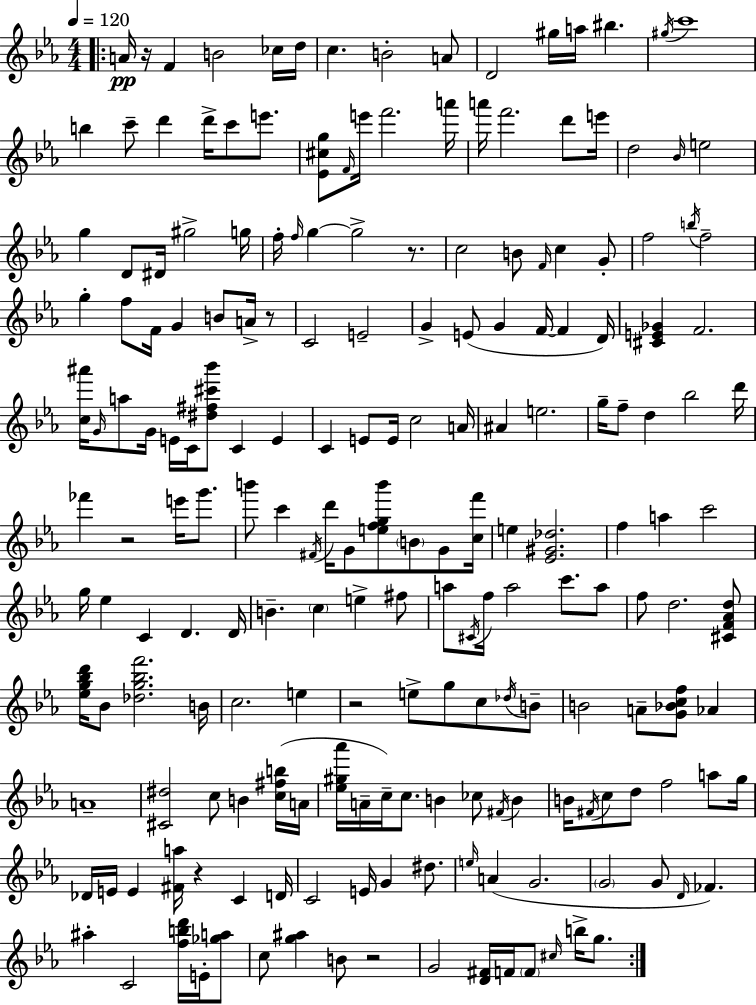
A4/s R/s F4/q B4/h Cb5/s D5/s C5/q. B4/h A4/e D4/h G#5/s A5/s B#5/q. {G#5/s} C6/w B5/q C6/e D6/q D6/s C6/e E6/e. [Eb4,C#5,G5]/e {F4/s} E6/s F6/h. A6/s A6/s F6/h. D6/e E6/s D5/h {Bb4/s} E5/h G5/q D4/e D#4/s G#5/h G5/s F5/s {F5/s} G5/q G5/h R/e. C5/h B4/e {F4/s} C5/q G4/e F5/h {B5/s} F5/h G5/q F5/e F4/s G4/q B4/e A4/s R/e C4/h E4/h G4/q E4/e G4/q F4/s F4/q D4/s [C#4,E4,Gb4]/q F4/h. [C5,A#6]/s {G4/s} A5/e G4/s E4/s C4/s [D#5,F#5,C#6,Bb6]/e C4/q E4/q C4/q E4/e E4/s C5/h A4/s A#4/q E5/h. G5/s F5/e D5/q Bb5/h D6/s Fb6/q R/h E6/s G6/e. B6/e C6/q {F#4/s} D6/s G4/e [E5,F5,G5,B6]/e B4/e G4/e [C5,F6]/s E5/q [Eb4,G#4,Db5]/h. F5/q A5/q C6/h G5/s Eb5/q C4/q D4/q. D4/s B4/q. C5/q E5/q F#5/e A5/e {C#4/s} F5/s A5/h C6/e. A5/e F5/e D5/h. [C#4,F4,Ab4,D5]/e [Eb5,G5,Bb5,D6]/s Bb4/e [Db5,G5,Bb5,F6]/h. B4/s C5/h. E5/q R/h E5/e G5/e C5/e {Db5/s} B4/e B4/h A4/e [G4,Bb4,C5,F5]/e Ab4/q A4/w [C#4,D#5]/h C5/e B4/q [C5,F#5,B5]/s A4/s [Eb5,G#5,Ab6]/s A4/s C5/s C5/e. B4/q Cb5/e {F#4/s} B4/q B4/s {F#4/s} C5/e D5/e F5/h A5/e G5/s Db4/s E4/s E4/q [F#4,A5]/s R/q C4/q D4/s C4/h E4/s G4/q D#5/e. {E5/s} A4/q G4/h. G4/h G4/e {D4/s} Fb4/q. A#5/q C4/h [F5,B5,D6]/s E4/s [Gb5,A5]/e C5/e [G5,A#5]/q B4/e R/h G4/h [D4,F#4]/s F4/s F4/e {C#5/s} B5/s G5/e.